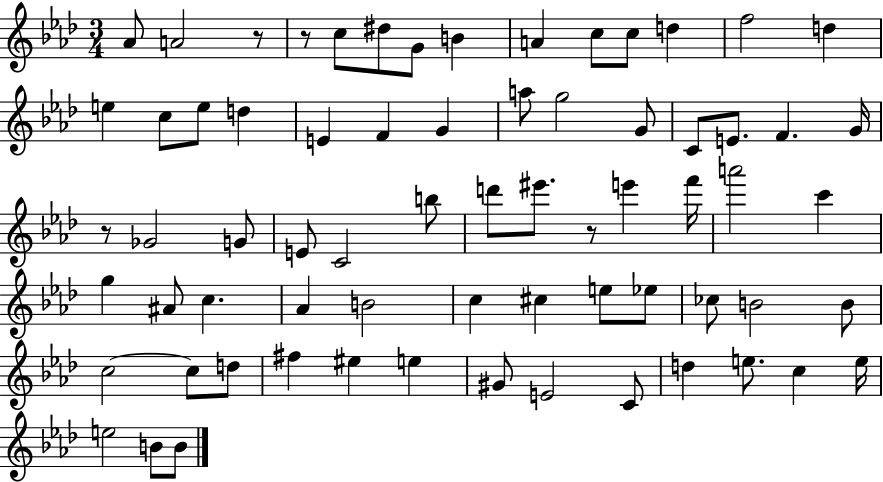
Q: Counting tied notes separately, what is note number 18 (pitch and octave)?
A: F4